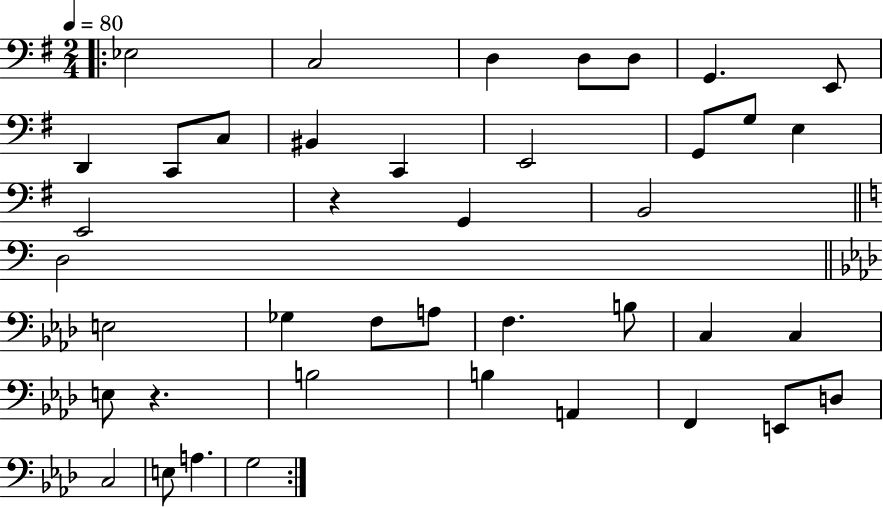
X:1
T:
M:2/4
L:1/8
Q:1/4=80
K:G clef=bass
|: _E,4 | C,4 | D,2 D, D, | G,,3 E,, |
D,,2 C,, C, | ^B,,2 C,,2 | E,,4 | G,, G, E,2 |
E,,4 | z2 G,,2 | B,,4 ||
K:C clef=bass
D,4 ||
K:Ab clef=bass
=E,4 | _G,2 F, =A, | F,3 =B, | C,2 C,2 |
=E, z3 | =B,4 | =B,2 =A,,2 | F,,2 =E,, =D, |
C,4 | =E, =A,3 | G,4 :|